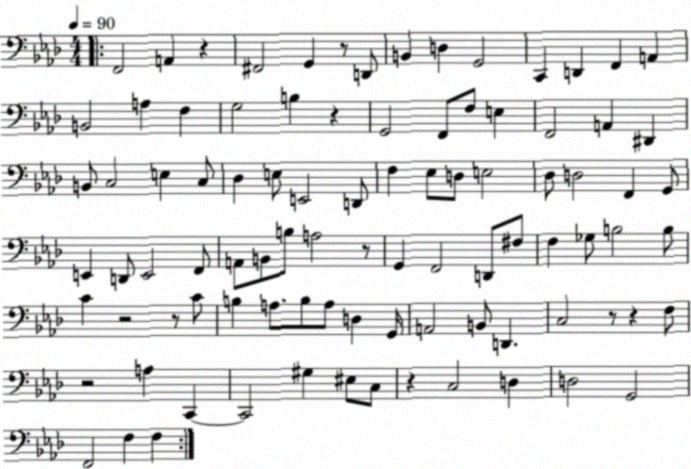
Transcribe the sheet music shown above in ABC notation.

X:1
T:
M:4/4
L:1/8
Q:1/4=90
K:Ab clef=bass
|: F,,4 =A,,2 z2 | ^F,,4 G,,2 z =D,, | =B,,2 =D,2 G,,4 | C,,2 =D,,2 F,,2 =A,,2 |
=B,,4 =A,2 F,2 | G,4 =B,2 z2 | G,,4 F,, F, =E,2 | F,,4 =A,,2 ^D,,2 |
=B,, C,4 =E,2 C, | D,2 =E, =E,,4 =D,, | F,2 E, =D, =E,4 | D, =D,4 F,,2 G,, |
=E,,2 =D,, =E,,4 F,, | =A,, =B,, =B, =A,4 z | G,,2 F,,4 =D,, ^F, | F,2 _G, =B,4 =B, |
C2 z4 z C | =B,2 =A,3/2 =B, =A, =D,2 G,,/2 | =A,,4 =B,, =D,,3 | C,4 z z2 F, |
z4 =A,2 C,,2- | C,,4 ^G,2 ^E, C, | z2 C,4 =D,2 | =D,4 G,,4 |
F,,4 F,2 F,2 :|